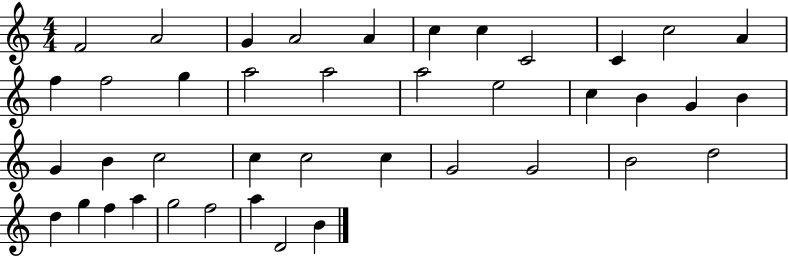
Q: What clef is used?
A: treble